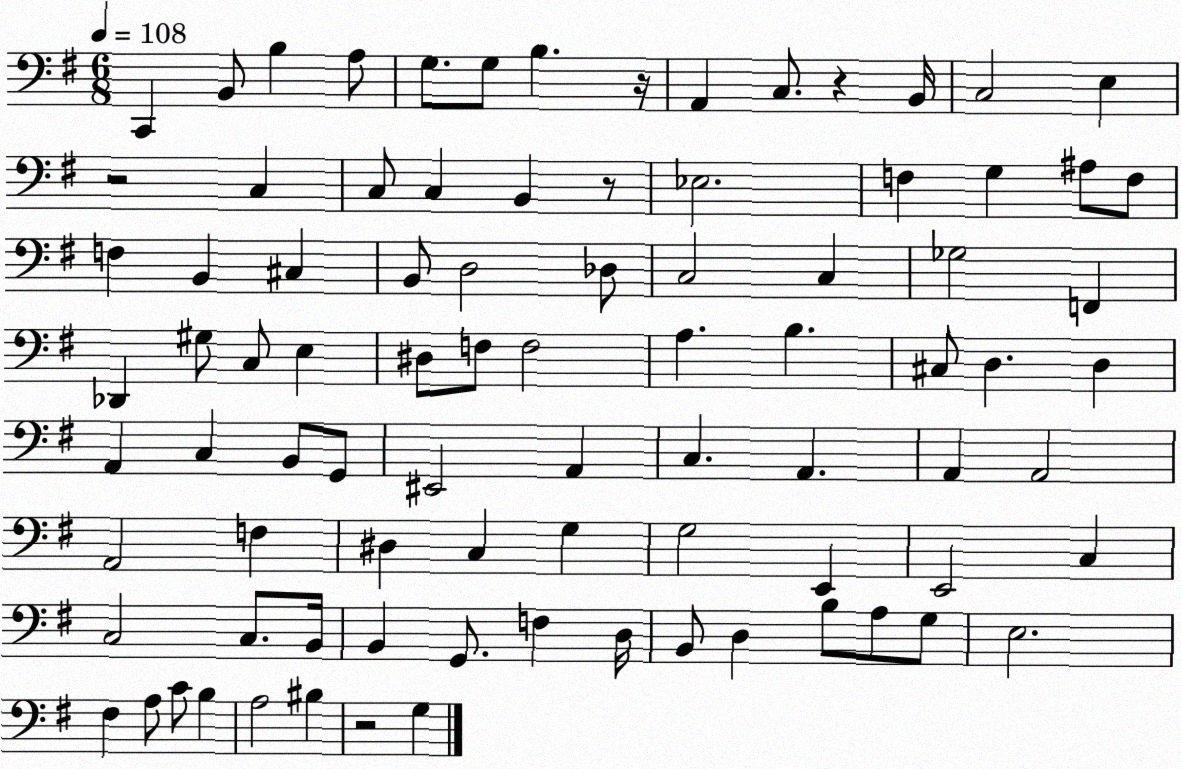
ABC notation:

X:1
T:
M:6/8
L:1/8
Q:1/4=108
K:G clef=bass
C,,2 B,, B,2 A, | G,3/2 G, B,3 z/2 | A,,2 C,3/2 z2 B,,/2 | C,4 E,2 |
z4 C,2 | C, C,2 B,,2 z | _E,6 | =F,2 G,2 ^A, =F, |
=F,2 B,,2 ^C,2 | B,, D,4 _D, | C,4 C,2 | _G,4 =F,,2 |
_D,,2 ^G, C, E,2 | ^D, =F, =F,4 | A,3 B,3 | ^C, D,3 D,2 |
A,,2 C,2 B,, G,, | ^E,,4 A,,2 | C,3 A,,3 | A,,2 A,,4 |
A,,4 =F,2 | ^D,2 C,2 G,2 | G,4 E,,2 | E,,4 C,2 |
C,4 C,3/2 B,,/2 | B,,2 G,,3/2 =F,2 D,/2 | B,, D,2 B, A, G, | E,6 |
F,2 A, C B,2 | A,4 ^B,2 | z4 G,2 |]